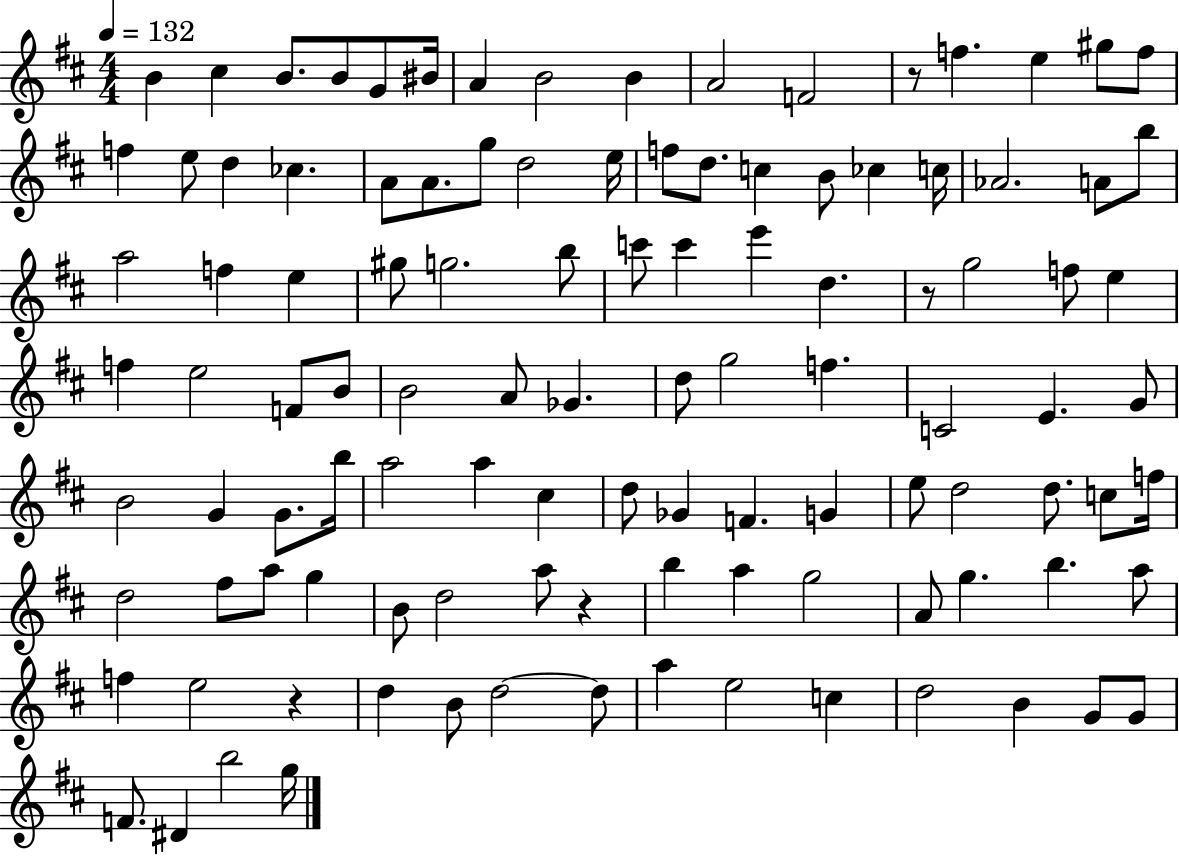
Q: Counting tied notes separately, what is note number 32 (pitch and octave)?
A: A4